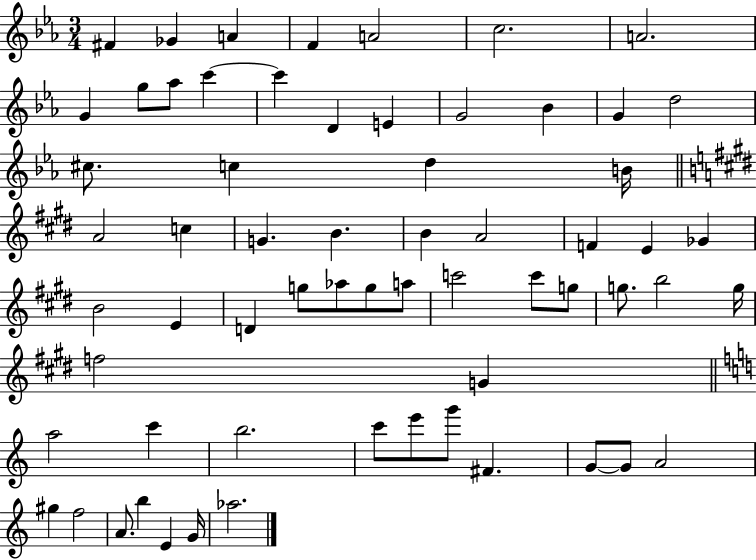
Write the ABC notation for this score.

X:1
T:
M:3/4
L:1/8
K:Eb
^F2 _G2 =A2 | F2 =A4 | c6 | =A6 |
G2 g a c'2- | c'2 D2 =E2 | G4 B2 | G2 d4 |
^c3/2 =c2 d2 =B/2 ||
K:E
A4 =c2 | =G3 B3 | B2 A4 | =F2 E2 _G2 |
B4 E2 | =D2 =g _a =g =a | =c'4 =c' =g | =g3/2 b4 =g/2 |
=f4 =G2 ||
K:Am
a4 c'2 | b6 | c' e' g' ^F3 | G- G A4 |
^g2 f4 | A3/2 b2 E2 G/2 | _a6 |]